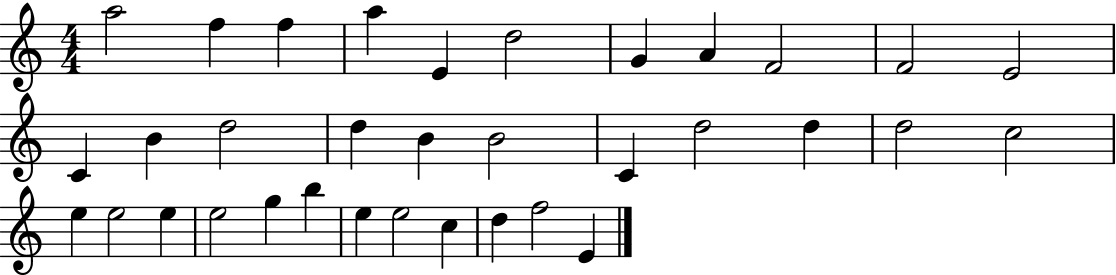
{
  \clef treble
  \numericTimeSignature
  \time 4/4
  \key c \major
  a''2 f''4 f''4 | a''4 e'4 d''2 | g'4 a'4 f'2 | f'2 e'2 | \break c'4 b'4 d''2 | d''4 b'4 b'2 | c'4 d''2 d''4 | d''2 c''2 | \break e''4 e''2 e''4 | e''2 g''4 b''4 | e''4 e''2 c''4 | d''4 f''2 e'4 | \break \bar "|."
}